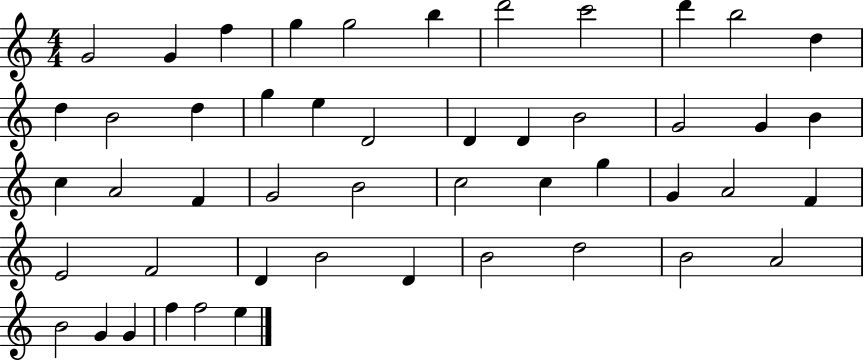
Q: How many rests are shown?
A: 0